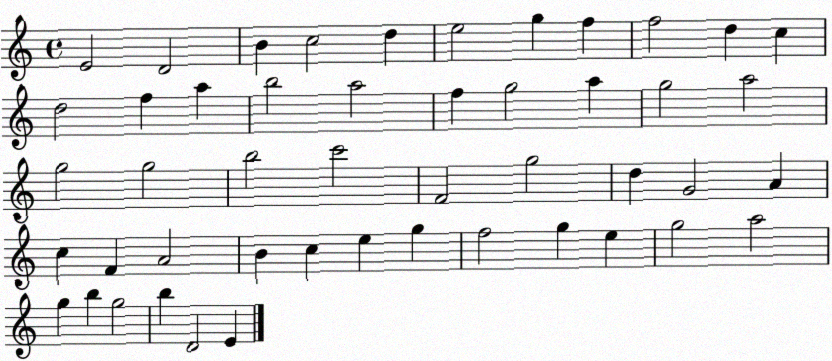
X:1
T:
M:C
L:1/8
K:C
E4 D4 | B2 c4 d2 | e4 g2 f2 | f4 d2 c2 |
d4 f2 a2 | b4 a4 | f2 g4 a2 | g4 a4 |
g4 g4 | b4 c'4 | F4 g4 | d2 G4 A2 |
c2 F2 A4 | B2 c2 e2 g2 | f4 g2 e2 | g4 a4 |
g2 b2 g4 | b2 D4 E2 |]